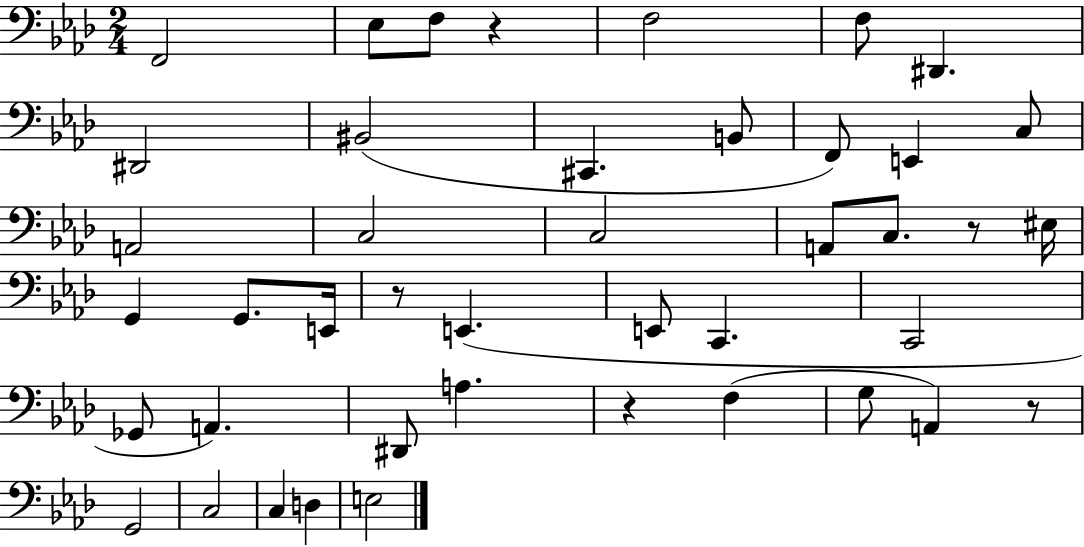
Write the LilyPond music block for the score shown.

{
  \clef bass
  \numericTimeSignature
  \time 2/4
  \key aes \major
  f,2 | ees8 f8 r4 | f2 | f8 dis,4. | \break dis,2 | bis,2( | cis,4. b,8 | f,8) e,4 c8 | \break a,2 | c2 | c2 | a,8 c8. r8 eis16 | \break g,4 g,8. e,16 | r8 e,4.( | e,8 c,4. | c,2 | \break ges,8 a,4.) | dis,8 a4. | r4 f4( | g8 a,4) r8 | \break g,2 | c2 | c4 d4 | e2 | \break \bar "|."
}